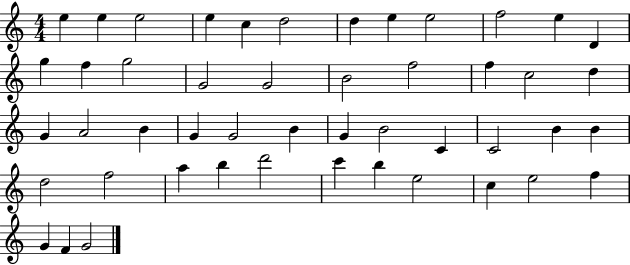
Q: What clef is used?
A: treble